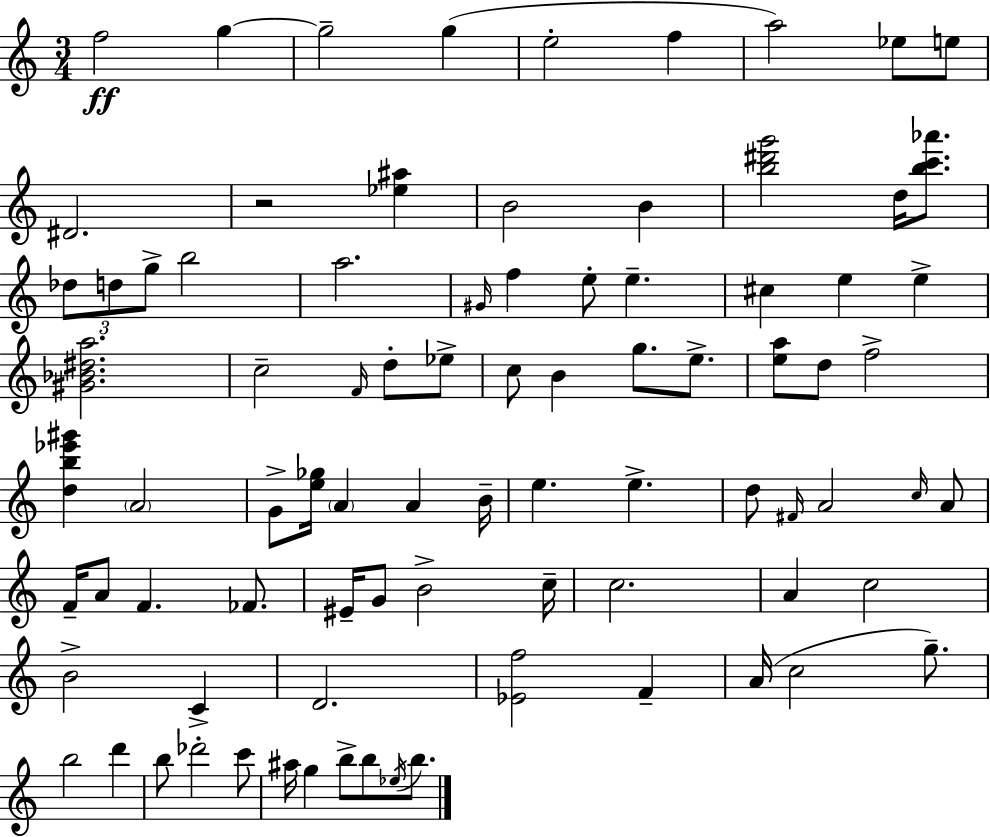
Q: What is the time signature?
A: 3/4